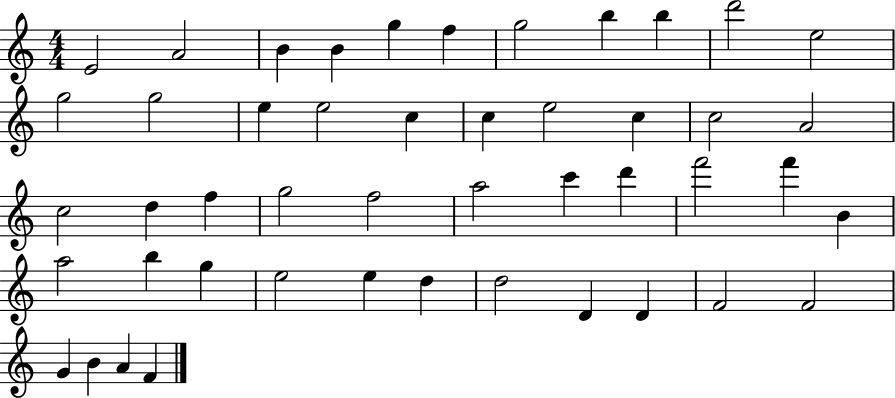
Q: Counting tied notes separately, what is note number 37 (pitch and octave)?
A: E5